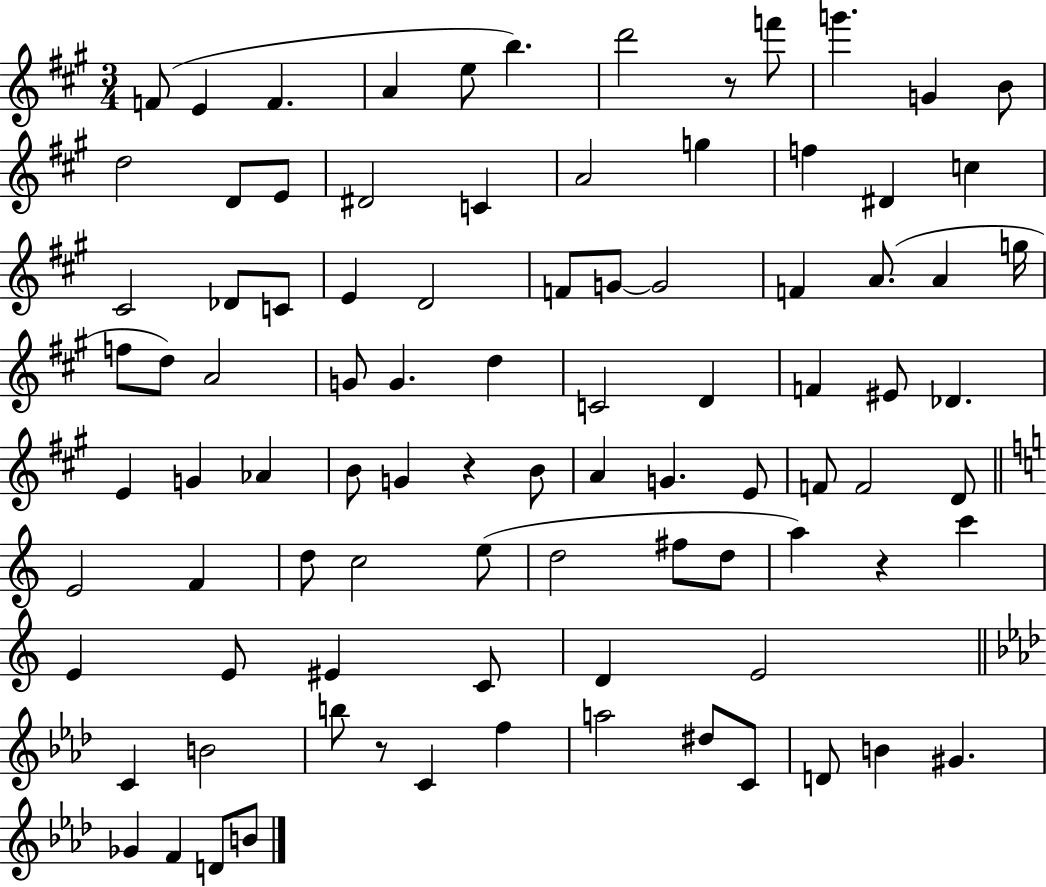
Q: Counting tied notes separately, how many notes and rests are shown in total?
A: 91